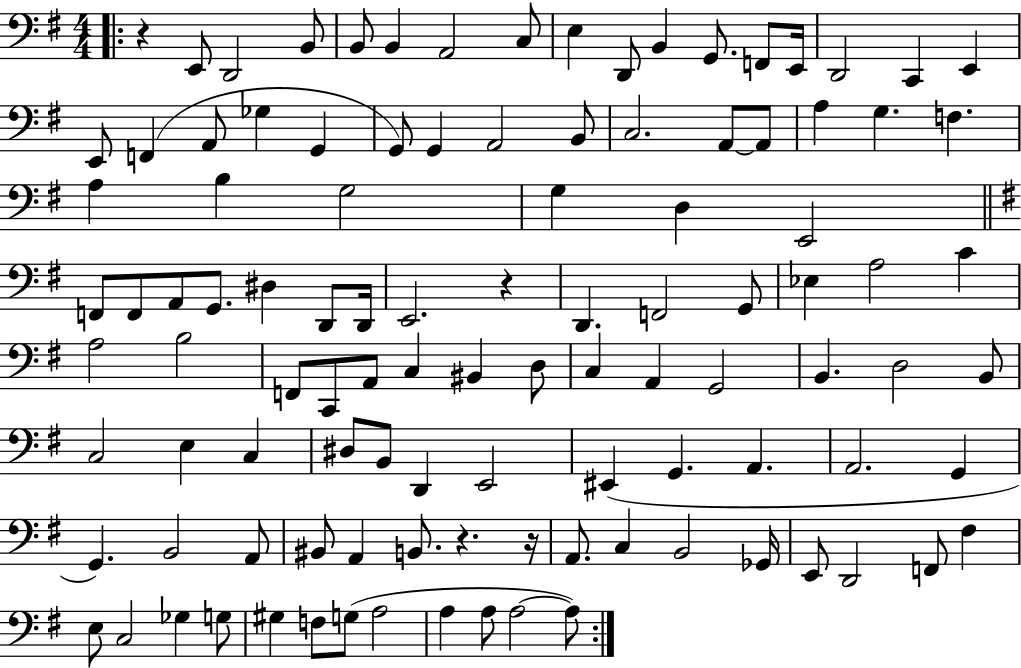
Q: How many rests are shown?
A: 4